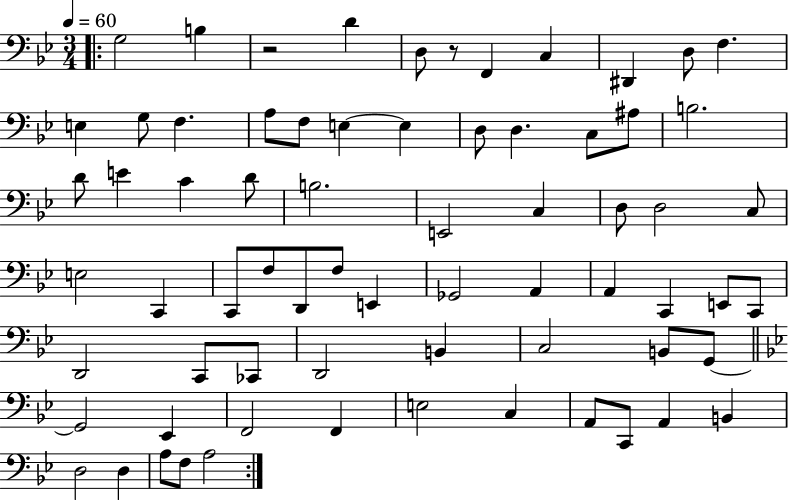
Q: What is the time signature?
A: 3/4